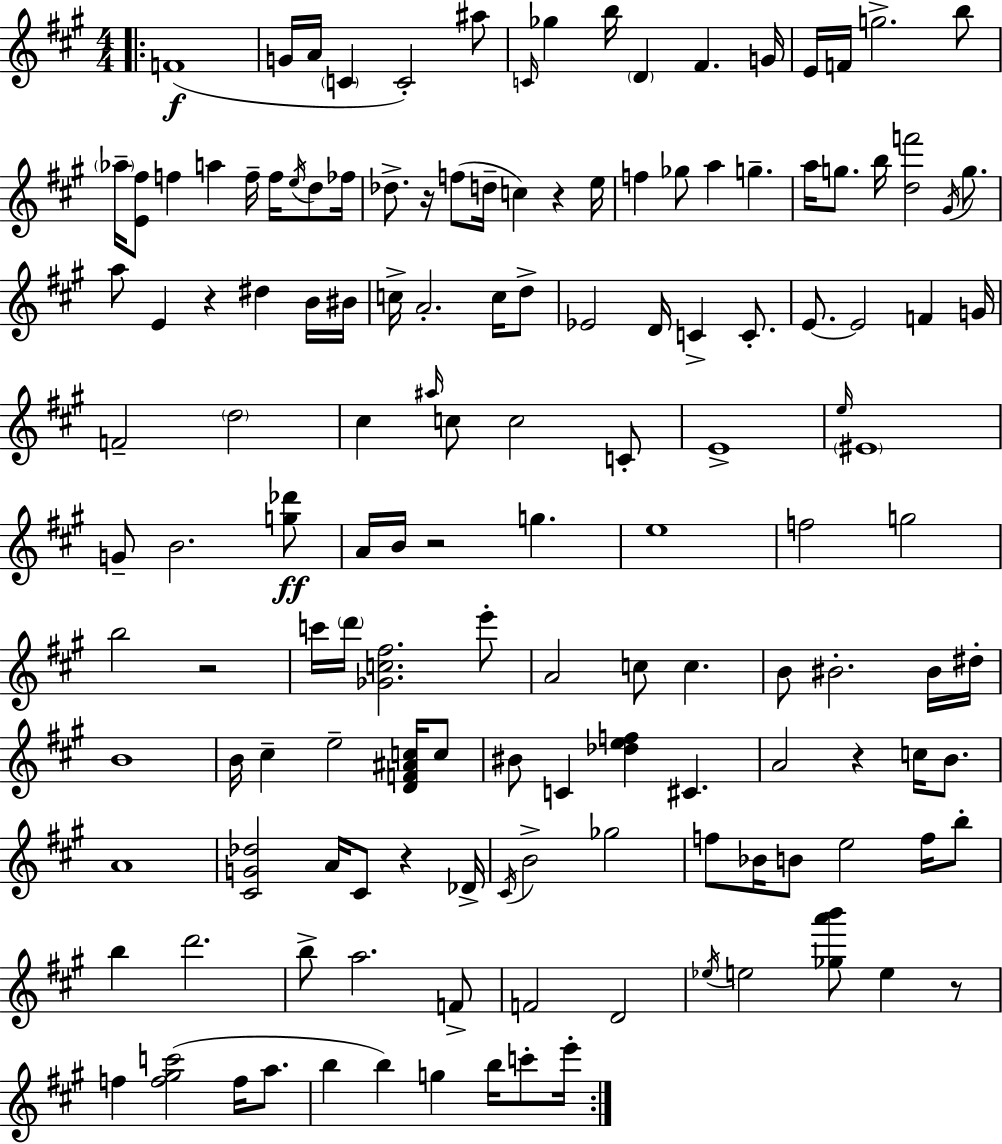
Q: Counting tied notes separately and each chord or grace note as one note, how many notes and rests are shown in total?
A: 144